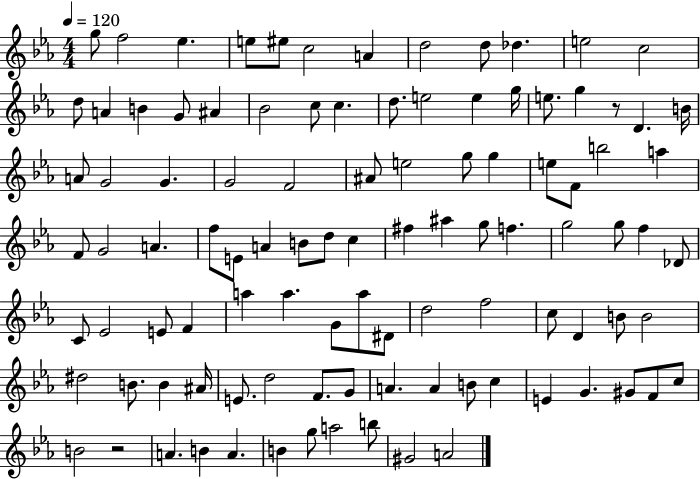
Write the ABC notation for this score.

X:1
T:
M:4/4
L:1/8
Q:1/4=120
K:Eb
g f4 e3 | =e ^e c4 =A2 | d4 d _d3 | =e4 c4 |
d =A2 =B2 G ^A2 | B4 c c3 | d3/2 =e4 =e2 g/2 | =e3/2 g2 z D3 =B/2 |
=A G4 G3 | G4 F4 | ^A =e4 g g2 | =e F =b4 =a2 |
F G4 =A3 | f =E =A2 =B d c2 | ^f2 ^a2 g =f3 | g4 g f2 _D |
C E4 =E F2 | =a2 =a3 G =a ^D | d4 f4 | c D2 =B =B4 |
^d4 =B3/2 =B2 ^A/2 | =E3/2 d4 F3/2 G | =A3 =A2 =B c2 | =E2 G3 ^G F c |
=B4 z4 | =A3 =B2 =A3 | =B2 g =a4 =b | ^G4 =A4 |]